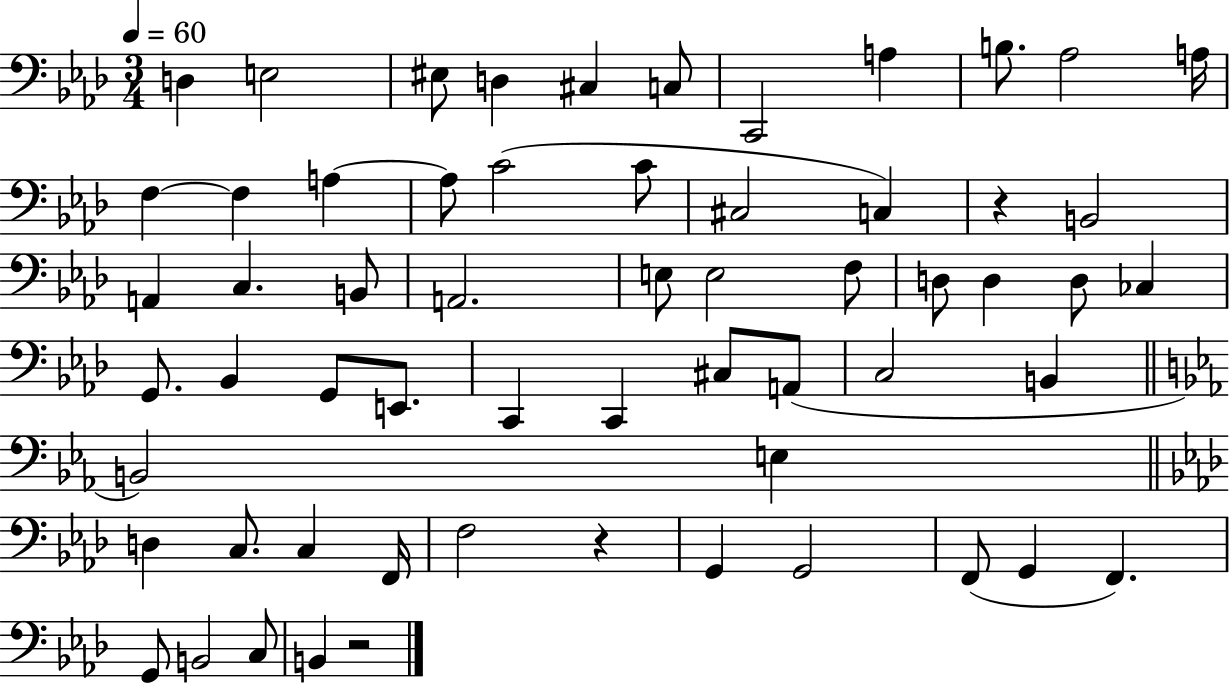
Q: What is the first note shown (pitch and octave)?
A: D3